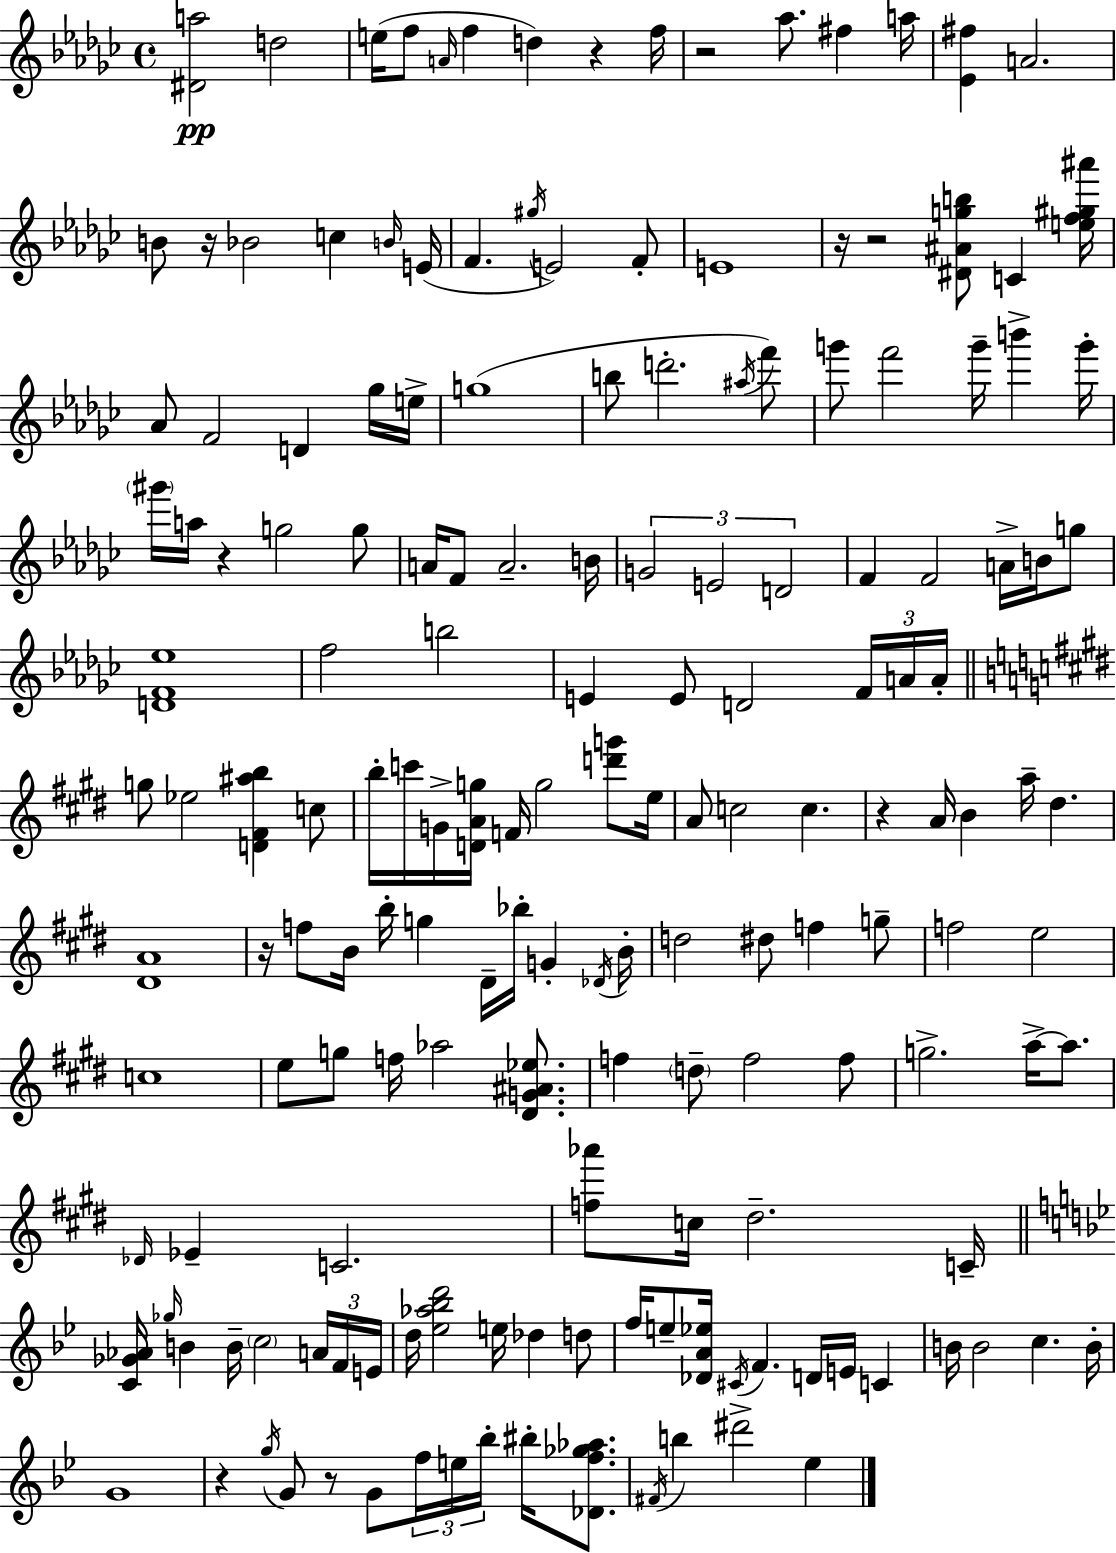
X:1
T:
M:C
L:1/8
K:Ebm
!pp![^D=a]4 =d4 | (=e/2 f {=A/2} f2 =d2) z2 f/2 | z4 a3/2 ^f2 =a/2 | [E^f]2 =A6 |
=B z/2 _B4 =c2 {=B/2} (=E/2 | F3 {/^g/2} =E4) .F | =E8 | z/2 z4 [^D^A=g=b] =C2 [=ef^g^a']/2 |
A F4 =D2 g/2 !accent!=e/2 | (=g8 | =b .=d'6 {/^a/2} f') | =g' f'4 !tenuto!=g'/2 !accent!=b'2 .=g'/2 |
^g'/2 =a/2 z2 =g4 =g | =A/2 F !tenuto!=A6 =B/2 | (3=G4 =E4 =D4 | F2 F4 !accent!=A/2 =B/2 =g |
[=DFe]8 | f4 =b4 | =E2 =E =D4 (3F/2 =A/2 .=A/2 ||
K:E
=g _e4 [=DF^ab]2 =c | .b/2 =c'/2 !accent!=G/2 [=DA=g]/2 =F/2 =g4 [=d'=g'] e/2 | A =c4 =c3 | z2 A/2 B2 !tenuto!a/2 d3 |
[DA]8 | z/2 =f B/2 .b/2 =g2 !tenuto!D/2 ._b/2 .=G2 {/_D/2} .=B/2 | =d4 ^d =f2 !tenuto!=g | =f4 e4 |
=c8 | e =g =f/2 _a4 [D=G^A_e]3/2 | =f2 !tenuto!=d =f4 =f | !accent!=g6 !accent!a/2- a3/2 |
{_D/2} !tenuto!_E2 =C6 | [=f_a'] =c/2 !tenuto!d6 !tenuto!=C/2 ||
K:Bb
[C_G_A]/2 {_g/2} =B2 !tenuto!=B/2 c4 (3=A/2 F/2 =E/2 | d/2 [e_abd']4 =e/2 _d2 =d | f/2 !tenuto!=e [_DA_e]/2 {/^C/2} F3 =D/2 =E/2 =C2 | =B/2 =B4 c3 .=B/2 |
G8 | z2 {/g/2} G z G (3f/2 =e/2 .b/2 .^b/2 [_Df_g_a]3/2 | {/^F/2} =b2 !accent!^d'4 e2 |]